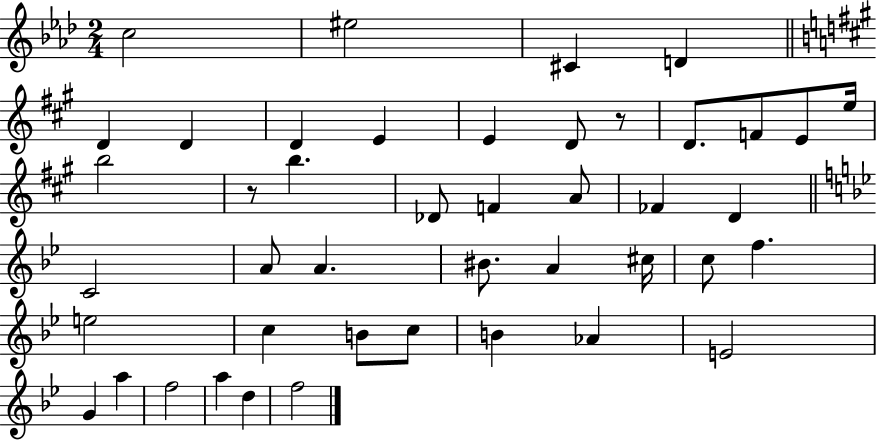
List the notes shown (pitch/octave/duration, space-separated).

C5/h E#5/h C#4/q D4/q D4/q D4/q D4/q E4/q E4/q D4/e R/e D4/e. F4/e E4/e E5/s B5/h R/e B5/q. Db4/e F4/q A4/e Fb4/q D4/q C4/h A4/e A4/q. B#4/e. A4/q C#5/s C5/e F5/q. E5/h C5/q B4/e C5/e B4/q Ab4/q E4/h G4/q A5/q F5/h A5/q D5/q F5/h